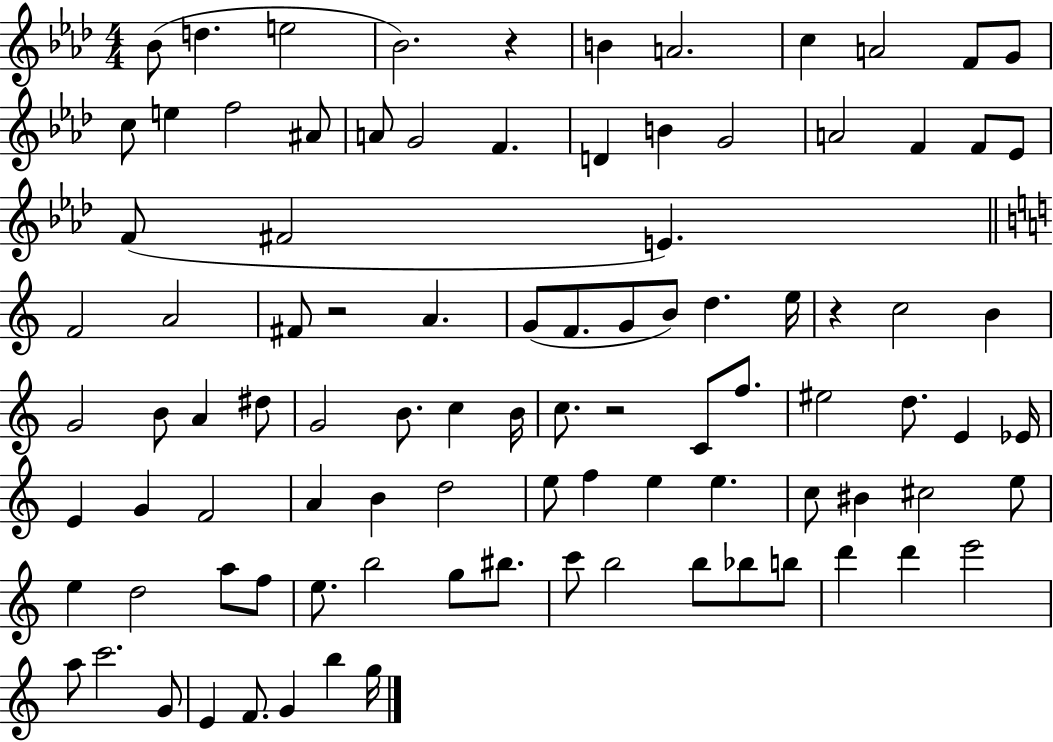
Bb4/e D5/q. E5/h Bb4/h. R/q B4/q A4/h. C5/q A4/h F4/e G4/e C5/e E5/q F5/h A#4/e A4/e G4/h F4/q. D4/q B4/q G4/h A4/h F4/q F4/e Eb4/e F4/e F#4/h E4/q. F4/h A4/h F#4/e R/h A4/q. G4/e F4/e. G4/e B4/e D5/q. E5/s R/q C5/h B4/q G4/h B4/e A4/q D#5/e G4/h B4/e. C5/q B4/s C5/e. R/h C4/e F5/e. E#5/h D5/e. E4/q Eb4/s E4/q G4/q F4/h A4/q B4/q D5/h E5/e F5/q E5/q E5/q. C5/e B#4/q C#5/h E5/e E5/q D5/h A5/e F5/e E5/e. B5/h G5/e B#5/e. C6/e B5/h B5/e Bb5/e B5/e D6/q D6/q E6/h A5/e C6/h. G4/e E4/q F4/e. G4/q B5/q G5/s